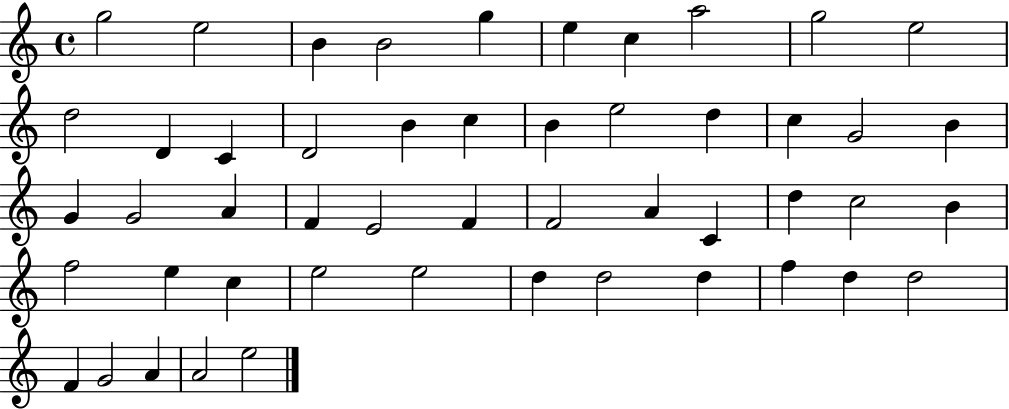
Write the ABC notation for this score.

X:1
T:
M:C
L:1/8
K:C
g4 e4 | B2 B4 g2 | e2 c2 a4 | g4 e4 |
d4 D2 C2 | D4 B2 c2 | B2 e4 d2 | c2 G4 B2 |
G2 G4 A2 | F2 E4 F2 | F4 A2 C2 | d2 c4 B2 |
f4 e2 c2 | e4 e4 | d2 d4 d2 | f2 d2 d4 |
F2 G4 A2 | A4 e4 |]